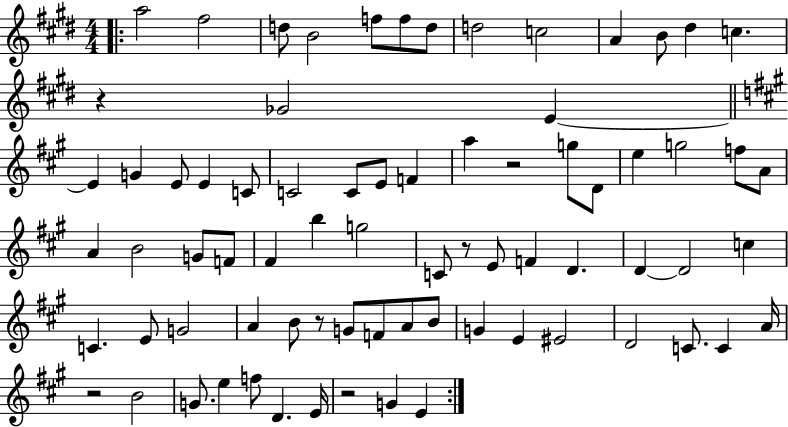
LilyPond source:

{
  \clef treble
  \numericTimeSignature
  \time 4/4
  \key e \major
  \repeat volta 2 { \bar ".|:" a''2 fis''2 | d''8 b'2 f''8 f''8 d''8 | d''2 c''2 | a'4 b'8 dis''4 c''4. | \break r4 ges'2 e'4~ | \bar "||" \break \key a \major e'4 g'4 e'8 e'4 c'8 | c'2 c'8 e'8 f'4 | a''4 r2 g''8 d'8 | e''4 g''2 f''8 a'8 | \break a'4 b'2 g'8 f'8 | fis'4 b''4 g''2 | c'8 r8 e'8 f'4 d'4. | d'4~ d'2 c''4 | \break c'4. e'8 g'2 | a'4 b'8 r8 g'8 f'8 a'8 b'8 | g'4 e'4 eis'2 | d'2 c'8. c'4 a'16 | \break r2 b'2 | g'8. e''4 f''8 d'4. e'16 | r2 g'4 e'4 | }
}